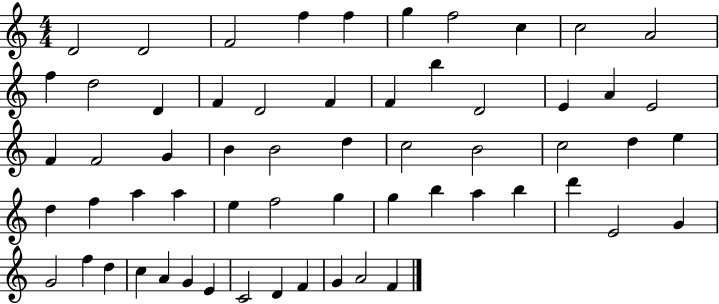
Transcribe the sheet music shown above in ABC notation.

X:1
T:
M:4/4
L:1/8
K:C
D4 D4 | F4 f2 f2 | g2 f4 c2 | c4 A4 |
f2 d4 D2 | F2 D4 F2 | F2 b2 D4 | E2 A2 E4 |
F2 F4 G2 | B2 B4 d2 | c4 B4 | c4 d2 e2 |
d2 f2 a2 a2 | e2 f4 g2 | g2 b2 a2 b2 | d'2 E4 G2 |
G4 f2 d2 | c2 A2 G2 E2 | C4 D2 F2 | G2 A4 F2 |]